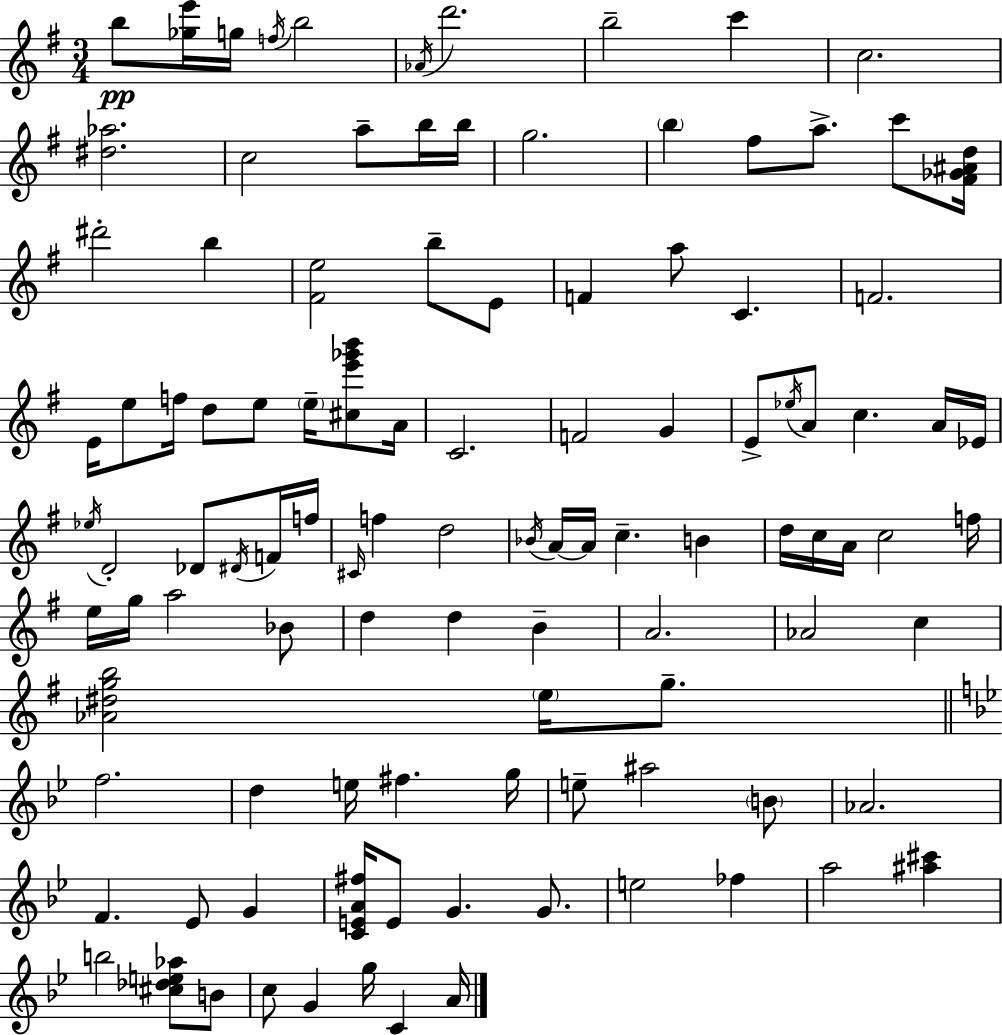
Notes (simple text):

B5/e [Gb5,E6]/s G5/s {F5/s} B5/h {Ab4/s} D6/h. B5/h C6/q C5/h. [D#5,Ab5]/h. C5/h A5/e B5/s B5/s G5/h. B5/q F#5/e A5/e. C6/e [F#4,Gb4,A#4,D5]/s D#6/h B5/q [F#4,E5]/h B5/e E4/e F4/q A5/e C4/q. F4/h. E4/s E5/e F5/s D5/e E5/e E5/s [C#5,E6,Gb6,B6]/e A4/s C4/h. F4/h G4/q E4/e {Eb5/s} A4/e C5/q. A4/s Eb4/s {Eb5/s} D4/h Db4/e {D#4/s} F4/s F5/s {C#4/s} F5/q D5/h {Bb4/s} A4/s A4/s C5/q. B4/q D5/s C5/s A4/s C5/h F5/s E5/s G5/s A5/h Bb4/e D5/q D5/q B4/q A4/h. Ab4/h C5/q [Ab4,D#5,G5,B5]/h E5/s G5/e. F5/h. D5/q E5/s F#5/q. G5/s E5/e A#5/h B4/e Ab4/h. F4/q. Eb4/e G4/q [C4,E4,A4,F#5]/s E4/e G4/q. G4/e. E5/h Fb5/q A5/h [A#5,C#6]/q B5/h [C#5,Db5,E5,Ab5]/e B4/e C5/e G4/q G5/s C4/q A4/s